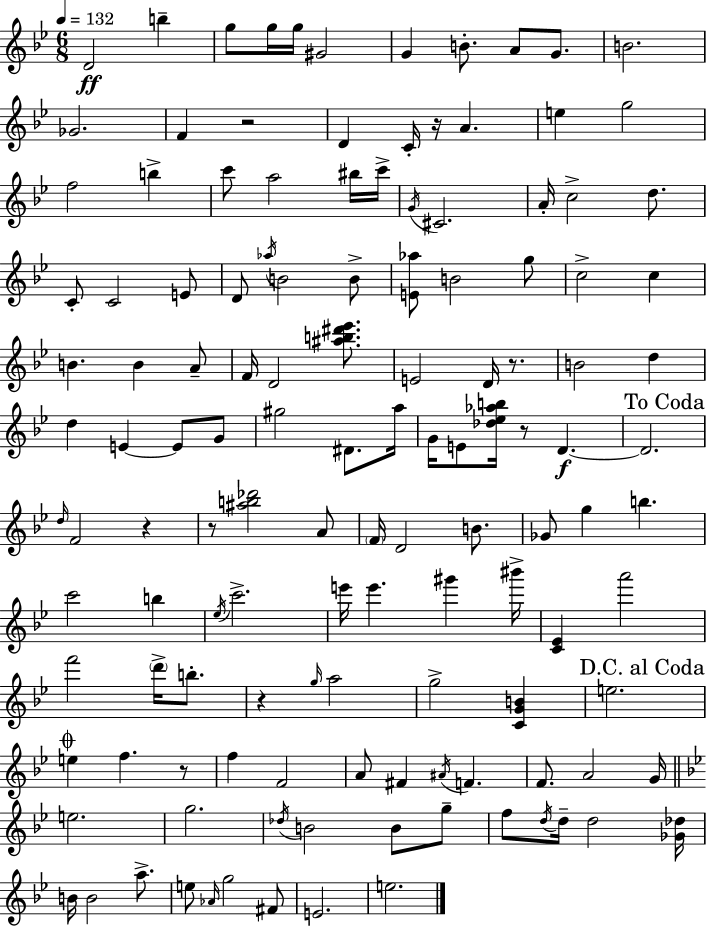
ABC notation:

X:1
T:
M:6/8
L:1/8
Q:1/4=132
K:Gm
!ff!D4 !tenuto!=b2 | g g/2 g/2 ^G4 | G2 .=B3/2 A G3/2 | =B6 |
_G6 | F2 z4 | D2 .C/2 z/2 A3 | =e2 g4 |
f4 !accent!=b2 | c' a4 ^b/2 !accent!c'/2 | {/G/2} ^C6 | .A/2 !accent!c4 d3/2 |
.C C4 =E | D {/_a/2} =B4 !accent!=B | [=E_a] =B4 g | !accent!c4 c2 |
=B3 =B2 !tenuto!A | F/2 D4 [^a=b^d'e']3/2 | =E4 D/2 z3/2 | =B4 d2 |
d2 =E2- =E G | ^g4 ^D3/2 a/2 | G/2 =E [_d_e_a=b]/2 z !f!=D3- | D6 "^To Coda"|
{d/2} F4 z2 | z [^a=b_d']4 =A | F/2 D4 =B3/2 | _G =g2 =b3 |
c'4 =b2 | {/e/2} !accent!c'6 | =e'/2 =e'3 ^g'2 !accent!^b'/2 | [CE]2 a'4 |
f'4 !accent!d'/2 .=b3/2 | z2 {g/2} a4 | !accent!g4 [CG=B]2 | =e6 "^D.C. al Coda"|
!coda!=e2 f3 z | f2 F4 | A ^F2 {/^A/2} =F3 | F3/2 A4 G/2 ||
K:Gm
=e6 | g6 | {/_d/2} =B4 =B !tenuto!g | f {/d/2} !tenuto!d/2 d4 [_G_d]/2 |
=B/2 =B4 !accent!a3/2 | =e {_A/2} g4 ^F | =E6 | =e6 |]